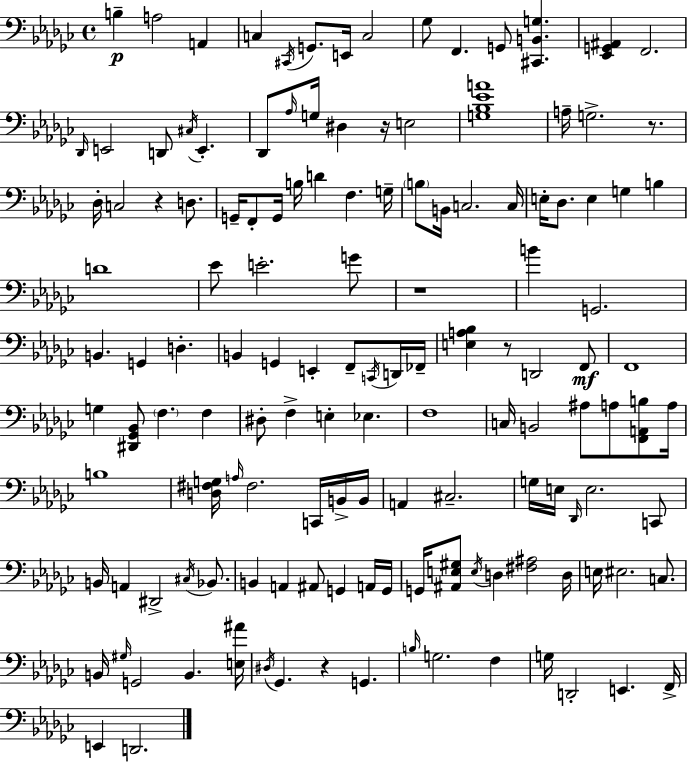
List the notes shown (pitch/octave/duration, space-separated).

B3/q A3/h A2/q C3/q {C#2/s} G2/e. E2/s C3/h Gb3/e F2/q. G2/e [C#2,B2,G3]/q. [Eb2,G2,A#2]/q F2/h. {Db2/s} E2/h D2/e {C#3/s} E2/q. Db2/e {Ab3/s} G3/s D#3/q R/s E3/h [G3,Bb3,Eb4,A4]/w A3/s G3/h. R/e. Db3/s C3/h R/q D3/e. G2/s F2/e G2/s B3/s D4/q F3/q. G3/s B3/e B2/s C3/h. C3/s E3/s Db3/e. E3/q G3/q B3/q D4/w Eb4/e E4/h. G4/e R/w B4/q G2/h. B2/q. G2/q D3/q. B2/q G2/q E2/q F2/e {C2/s} D2/s Fb2/s [E3,A3,Bb3]/q R/e D2/h F2/e F2/w G3/q [D#2,Gb2,Bb2]/e F3/q. F3/q D#3/e F3/q E3/q Eb3/q. F3/w C3/s B2/h A#3/e A3/e [F2,A2,B3]/e A3/s B3/w [D3,F#3,G3]/s {A3/s} F#3/h. C2/s B2/s B2/s A2/q C#3/h. G3/s E3/s {Db2/s} E3/h. C2/e B2/s A2/q D#2/h {C#3/s} Bb2/e. B2/q A2/q A#2/e G2/q A2/s G2/s G2/s [A#2,E3,G#3]/e {E3/s} D3/q [F#3,A#3]/h D3/s E3/s E#3/h. C3/e. B2/s {G#3/s} G2/h B2/q. [E3,A#4]/s {D#3/s} Gb2/q. R/q G2/q. {B3/s} G3/h. F3/q G3/s D2/h E2/q. F2/s E2/q D2/h.